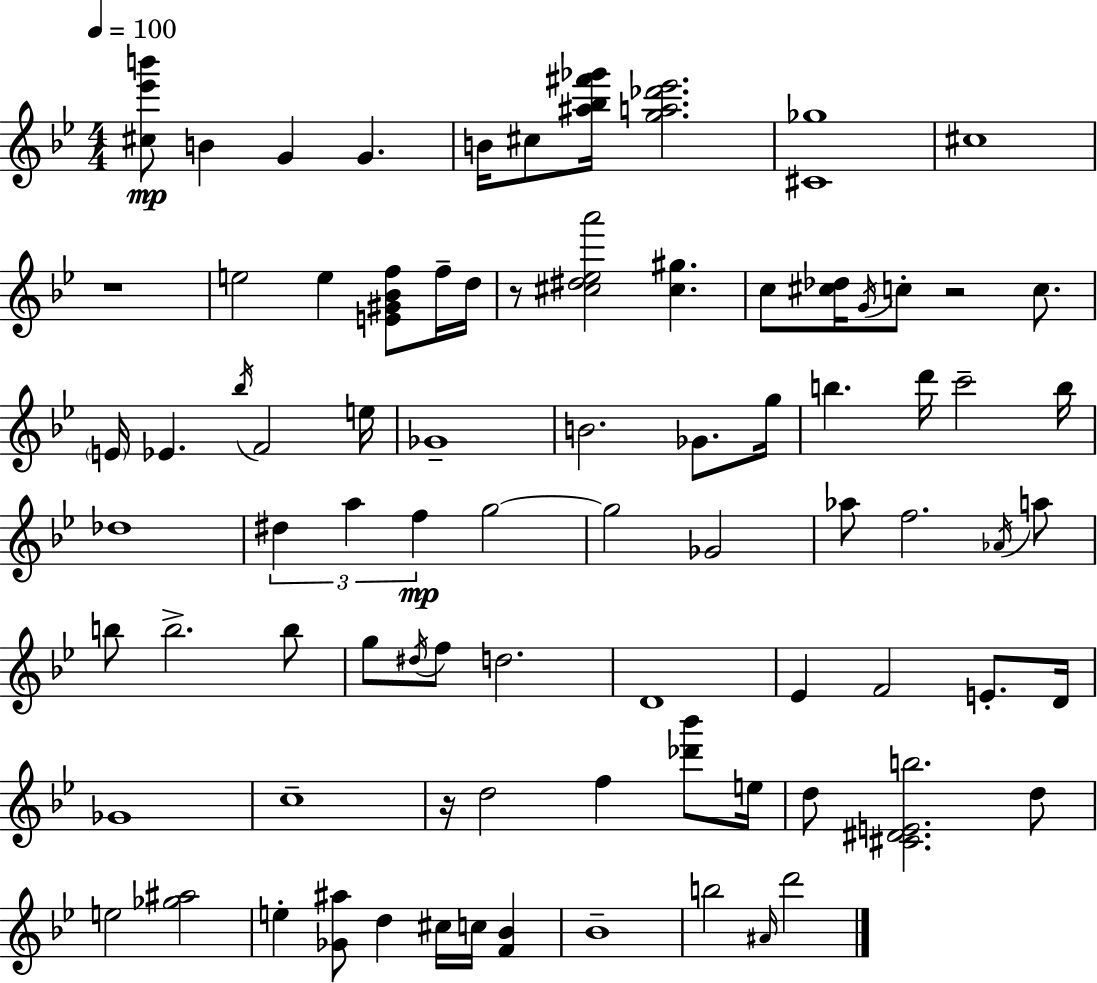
{
  \clef treble
  \numericTimeSignature
  \time 4/4
  \key g \minor
  \tempo 4 = 100
  <cis'' ees''' b'''>8\mp b'4 g'4 g'4. | b'16 cis''8 <ais'' bes'' fis''' ges'''>16 <g'' a'' des''' ees'''>2. | <cis' ges''>1 | cis''1 | \break r1 | e''2 e''4 <e' gis' bes' f''>8 f''16-- d''16 | r8 <cis'' dis'' ees'' a'''>2 <cis'' gis''>4. | c''8 <cis'' des''>16 \acciaccatura { g'16 } c''8-. r2 c''8. | \break \parenthesize e'16 ees'4. \acciaccatura { bes''16 } f'2 e''16 | ges'1-- | b'2. ges'8. g''16 | b''4. d'''16 c'''2-- b''16 | \break des''1 | \tuplet 3/2 { dis''4 a''4 f''4\mp } g''2~ | g''2 ges'2 | aes''8 f''2. \acciaccatura { aes'16 } a''8 | \break b''8 b''2.-> b''8 | g''8 \acciaccatura { dis''16 } f''8 d''2. | d'1 | ees'4 f'2 e'8.-. d'16 | \break ges'1 | c''1-- | r16 d''2 f''4 <des''' bes'''>8 e''16 | d''8 <cis' dis' e' b''>2. d''8 | \break e''2 <ges'' ais''>2 | e''4-. <ges' ais''>8 d''4 cis''16 c''16 <f' bes'>4 | bes'1-- | b''2 \grace { ais'16 } d'''2 | \break \bar "|."
}